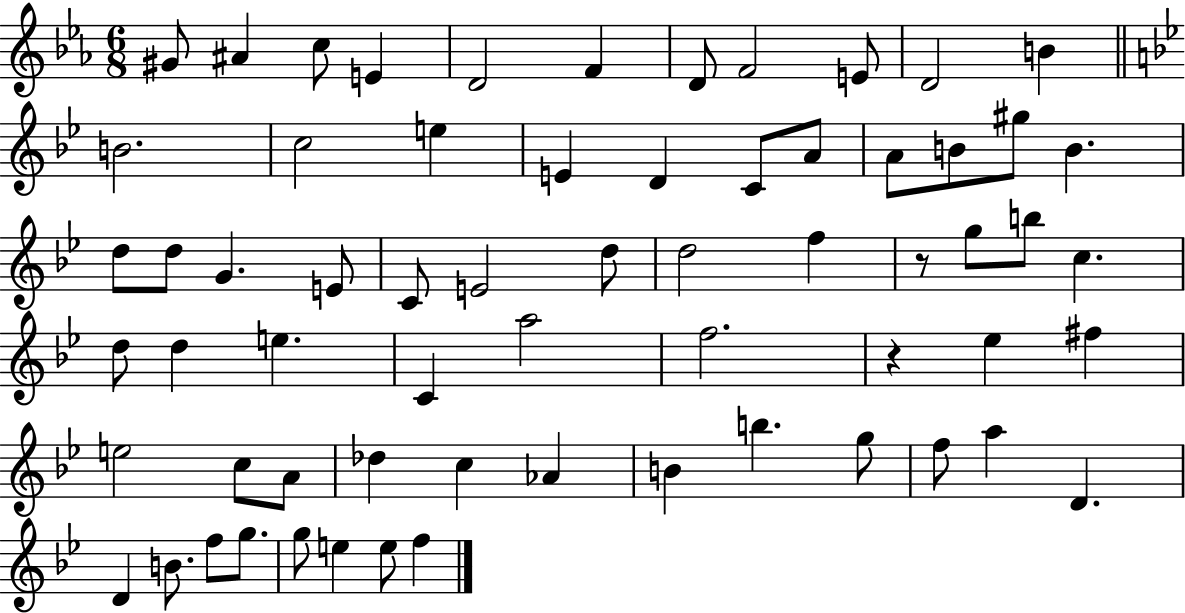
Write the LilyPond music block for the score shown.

{
  \clef treble
  \numericTimeSignature
  \time 6/8
  \key ees \major
  gis'8 ais'4 c''8 e'4 | d'2 f'4 | d'8 f'2 e'8 | d'2 b'4 | \break \bar "||" \break \key bes \major b'2. | c''2 e''4 | e'4 d'4 c'8 a'8 | a'8 b'8 gis''8 b'4. | \break d''8 d''8 g'4. e'8 | c'8 e'2 d''8 | d''2 f''4 | r8 g''8 b''8 c''4. | \break d''8 d''4 e''4. | c'4 a''2 | f''2. | r4 ees''4 fis''4 | \break e''2 c''8 a'8 | des''4 c''4 aes'4 | b'4 b''4. g''8 | f''8 a''4 d'4. | \break d'4 b'8. f''8 g''8. | g''8 e''4 e''8 f''4 | \bar "|."
}